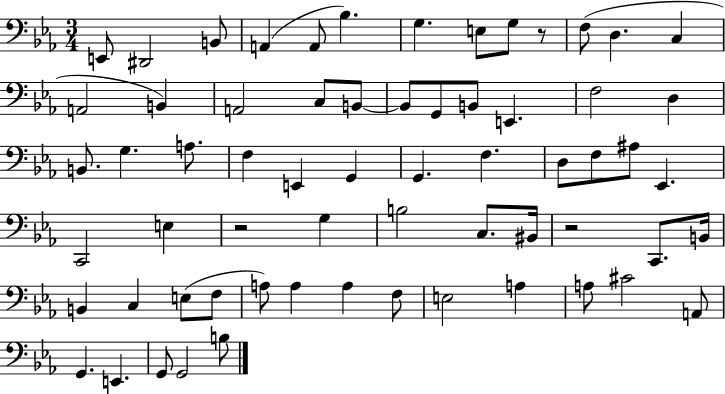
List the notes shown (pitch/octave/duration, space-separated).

E2/e D#2/h B2/e A2/q A2/e Bb3/q. G3/q. E3/e G3/e R/e F3/e D3/q. C3/q A2/h B2/q A2/h C3/e B2/e B2/e G2/e B2/e E2/q. F3/h D3/q B2/e. G3/q. A3/e. F3/q E2/q G2/q G2/q. F3/q. D3/e F3/e A#3/e Eb2/q. C2/h E3/q R/h G3/q B3/h C3/e. B#2/s R/h C2/e. B2/s B2/q C3/q E3/e F3/e A3/e A3/q A3/q F3/e E3/h A3/q A3/e C#4/h A2/e G2/q. E2/q. G2/e G2/h B3/e